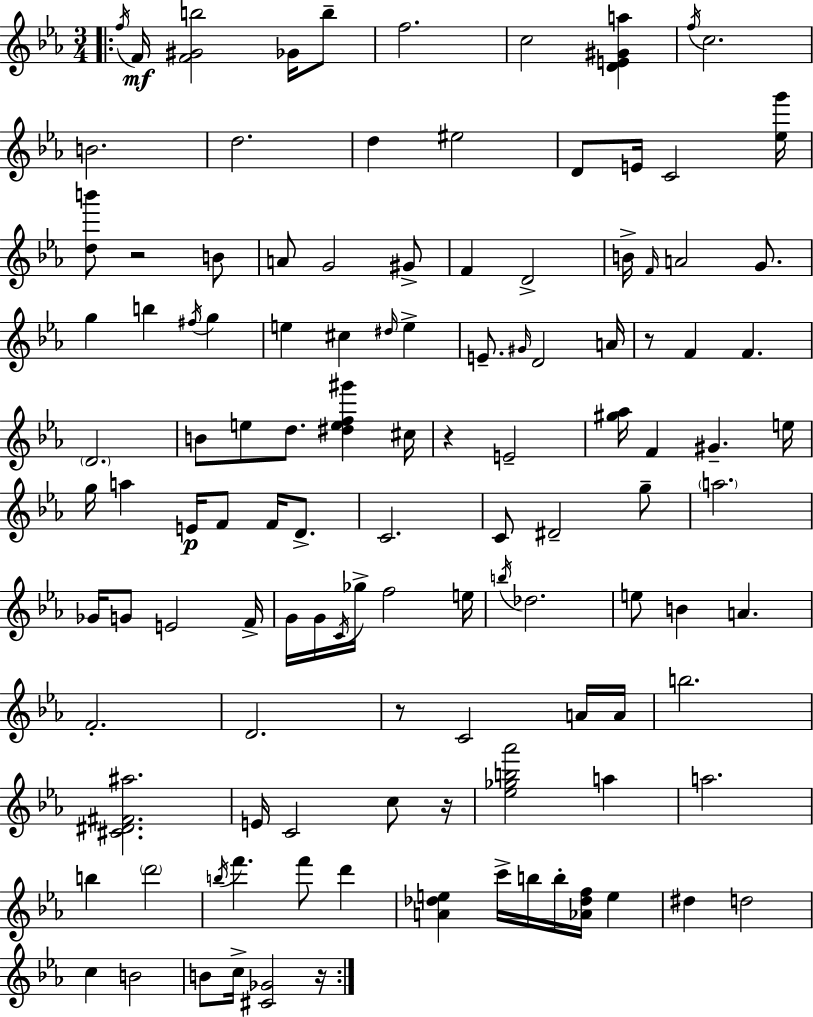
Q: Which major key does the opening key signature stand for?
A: Eb major